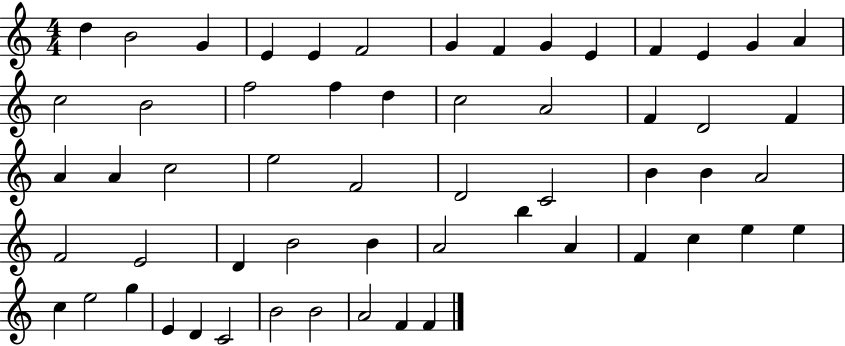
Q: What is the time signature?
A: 4/4